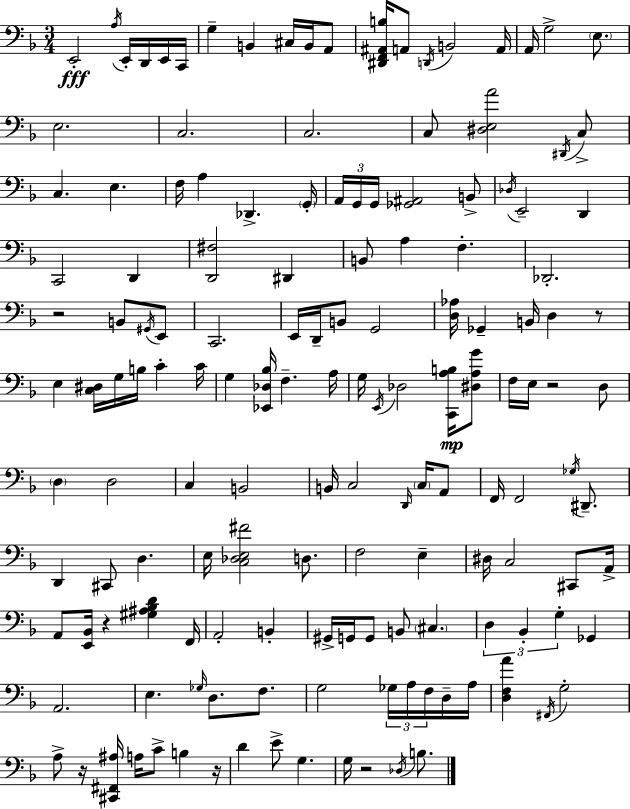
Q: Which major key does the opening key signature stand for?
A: F major